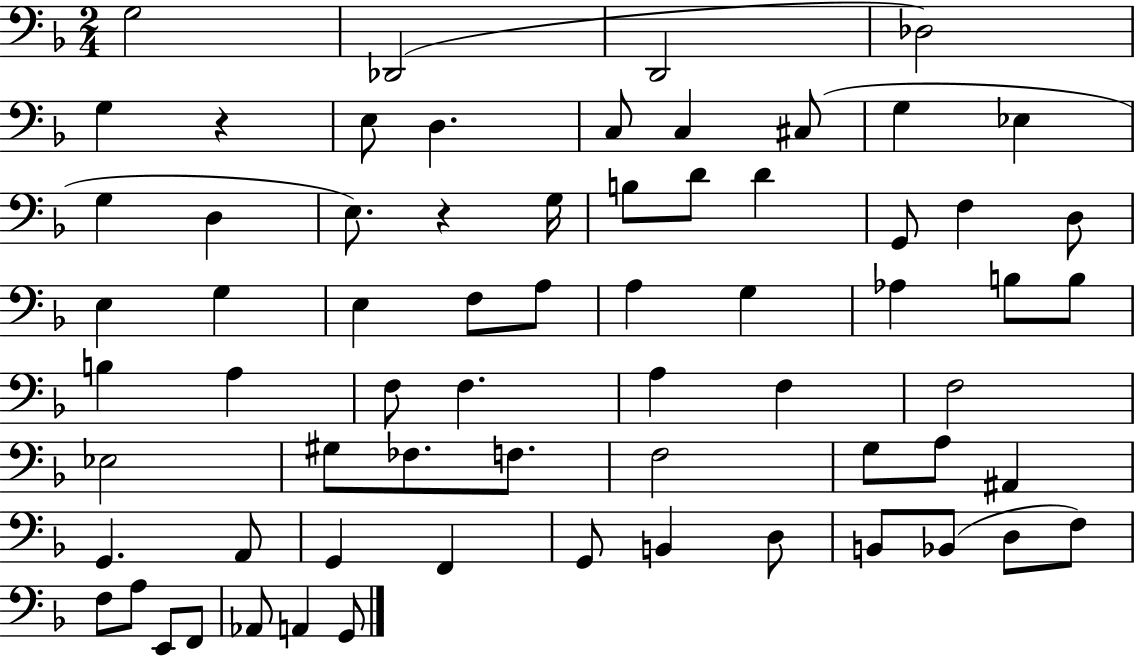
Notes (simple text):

G3/h Db2/h D2/h Db3/h G3/q R/q E3/e D3/q. C3/e C3/q C#3/e G3/q Eb3/q G3/q D3/q E3/e. R/q G3/s B3/e D4/e D4/q G2/e F3/q D3/e E3/q G3/q E3/q F3/e A3/e A3/q G3/q Ab3/q B3/e B3/e B3/q A3/q F3/e F3/q. A3/q F3/q F3/h Eb3/h G#3/e Fb3/e. F3/e. F3/h G3/e A3/e A#2/q G2/q. A2/e G2/q F2/q G2/e B2/q D3/e B2/e Bb2/e D3/e F3/e F3/e A3/e E2/e F2/e Ab2/e A2/q G2/e